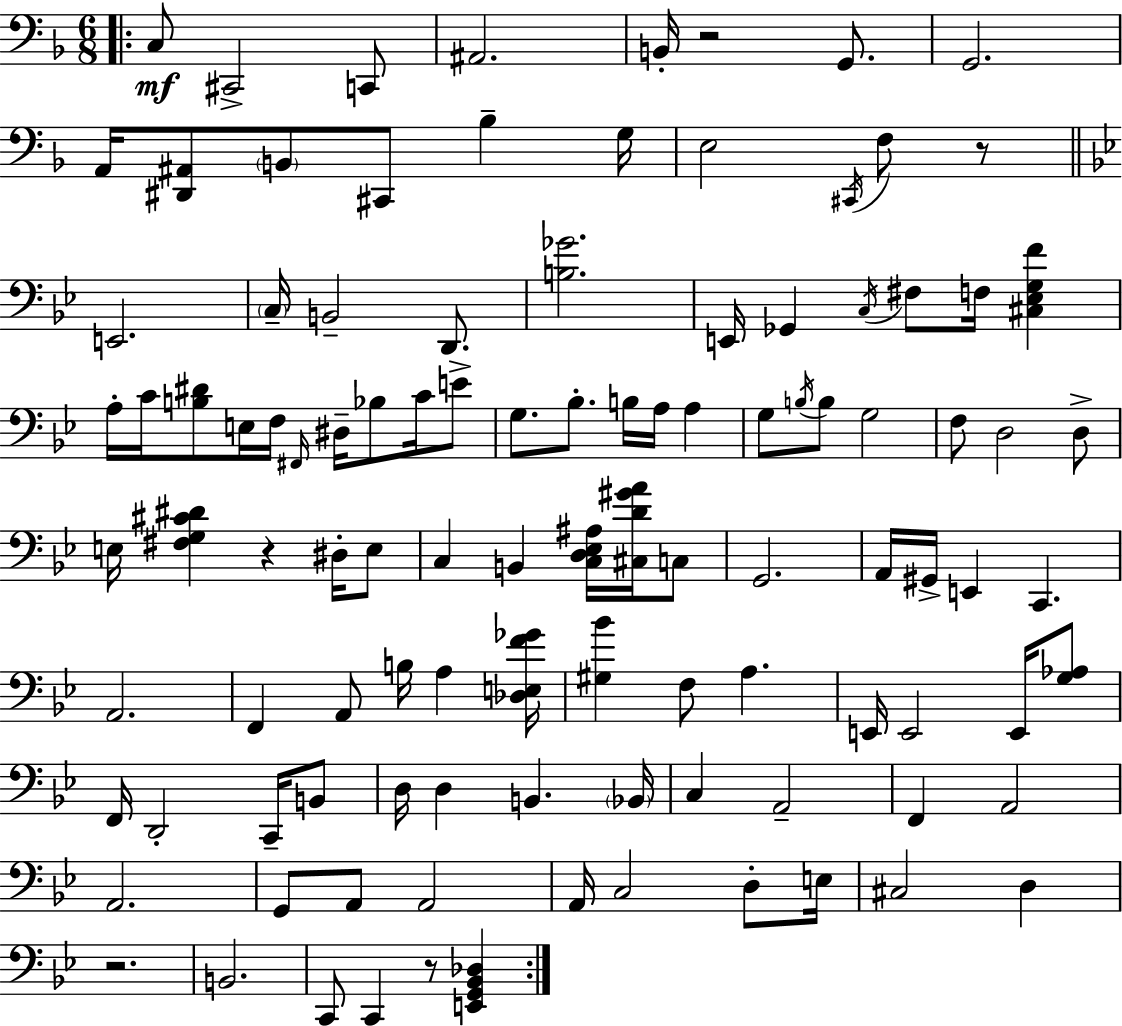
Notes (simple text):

C3/e C#2/h C2/e A#2/h. B2/s R/h G2/e. G2/h. A2/s [D#2,A#2]/e B2/e C#2/e Bb3/q G3/s E3/h {C#2/s} F3/e R/e E2/h. C3/s B2/h D2/e. [B3,Gb4]/h. E2/s Gb2/q {C3/s} F#3/e F3/s [C#3,Eb3,G3,F4]/q A3/s C4/s [B3,D#4]/e E3/s F3/s {F#2/s} D#3/s Bb3/e C4/s E4/e G3/e. Bb3/e. B3/s A3/s A3/q G3/e {B3/s} B3/e G3/h F3/e D3/h D3/e E3/s [F#3,G3,C#4,D#4]/q R/q D#3/s E3/e C3/q B2/q [C3,D3,Eb3,A#3]/s [C#3,D4,G#4,A4]/s C3/e G2/h. A2/s G#2/s E2/q C2/q. A2/h. F2/q A2/e B3/s A3/q [Db3,E3,F4,Gb4]/s [G#3,Bb4]/q F3/e A3/q. E2/s E2/h E2/s [G3,Ab3]/e F2/s D2/h C2/s B2/e D3/s D3/q B2/q. Bb2/s C3/q A2/h F2/q A2/h A2/h. G2/e A2/e A2/h A2/s C3/h D3/e E3/s C#3/h D3/q R/h. B2/h. C2/e C2/q R/e [E2,G2,Bb2,Db3]/q